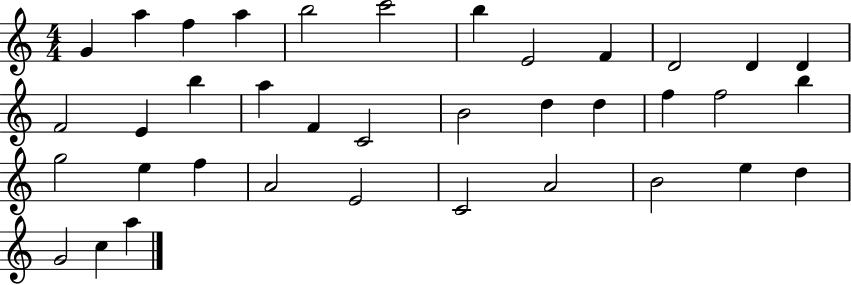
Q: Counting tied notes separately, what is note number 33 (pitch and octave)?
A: E5